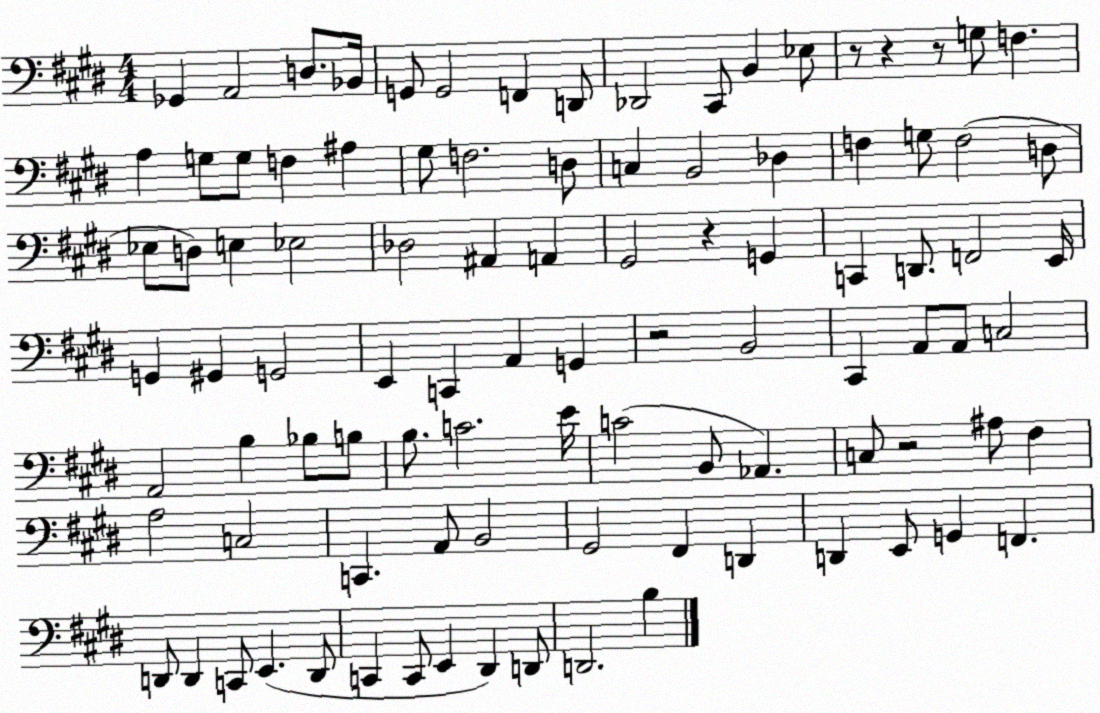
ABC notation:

X:1
T:
M:4/4
L:1/8
K:E clef=bass
_G,,2 A,,4 =D,3/2 _B,,/2 | =G,, =G,,4 =F,,2 =D,, | _D,,4 C,, B,,2 _E, | z z2 z =G, =F,3 |
A,2 =G, =G, =F,2 ^A,2 | G, =F,6 =D, | =C,2 B,,4 _D,2 | =F,2 =G, (=F,4 =D, |
_E, =D,) =E,2 _E,4 | _D,4 ^A,,2 =A,,2 | G,,4 z2 =G,,2 | =C,,2 =D,,3/2 =F,,4 E,,/2 |
=G,,2 ^G,,2 =G,,4 | E,,2 =C,,2 A,,2 =G,,2 | z4 B,,4 | C,,2 A,, A,, =C,4 |
A,,4 B,2 _B, =B, | B,3/2 =C6 E/2 | (=C4 B,, _A,,3) | =C, z4 ^A, F,2 |
A,4 =C,4 | =C,,3 A,, B,,4 | G,,4 F,,2 =D,,2 | =D,,2 E,, =G,,2 =F,,3 |
=D,, =D,,2 =C,, (E,,3 =D,, | =C,,2 =C,, E,,2 D,,2) =D,, | =D,,6 B,2 |]